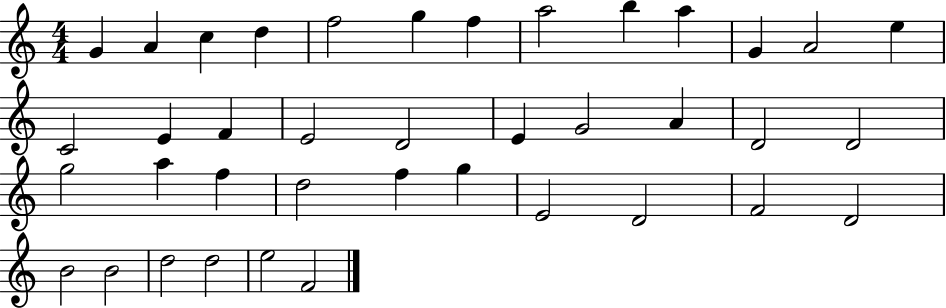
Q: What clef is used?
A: treble